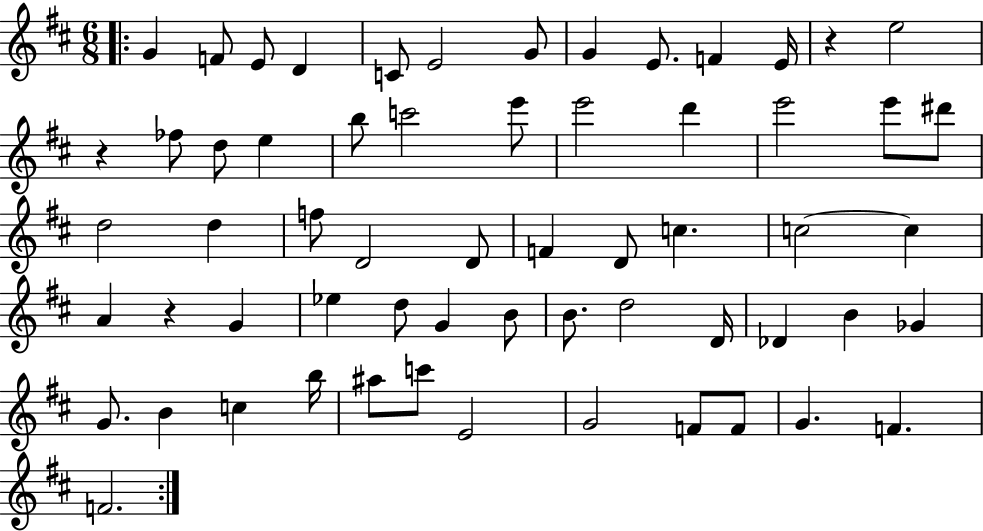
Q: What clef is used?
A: treble